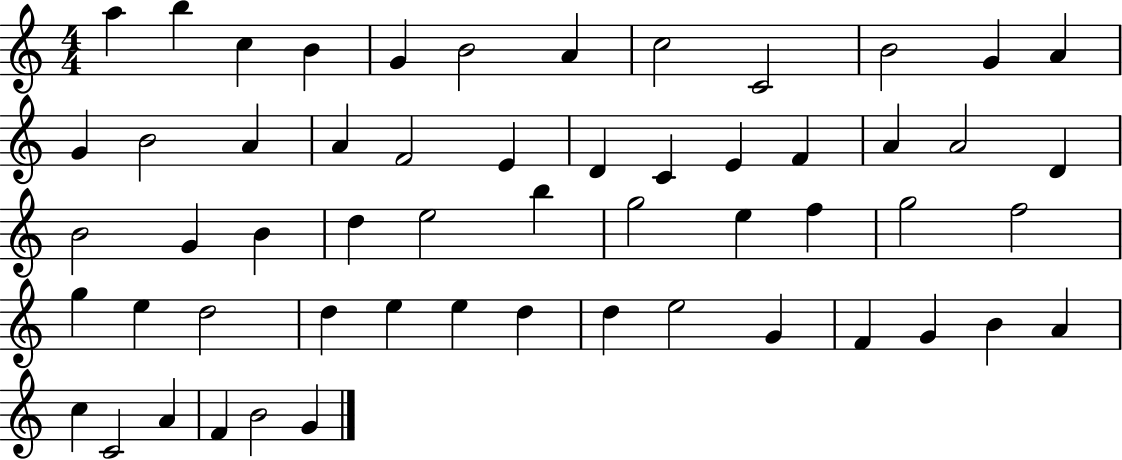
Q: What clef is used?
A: treble